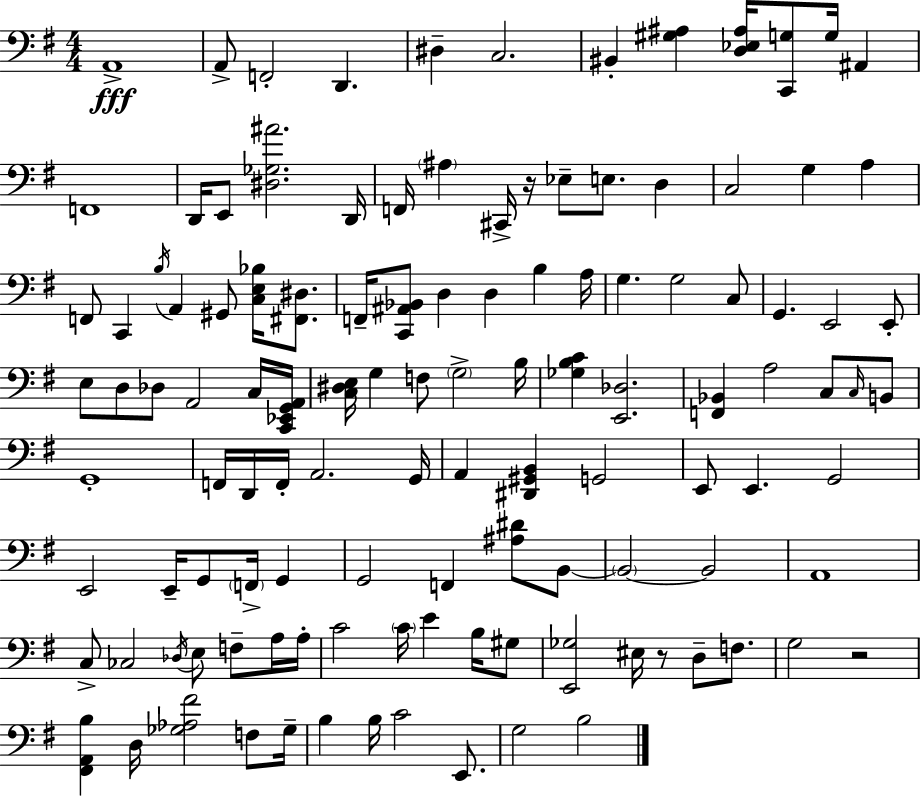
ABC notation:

X:1
T:
M:4/4
L:1/8
K:Em clef=bass
!fff!!accent!A,,8 | !accent!A,, .=F,,4 D,,3 | !tenuto!^D,2 C,6 | .^B,,2 [^G,^A,]2 [D,_E,^A,]/2 [C,,=G,] =G,/2 ^A,,2 |
=F,,8 | D,,/2 E,, [^D,_G,^A]6 =D,,/2 | =F,,/2 ^A,2 !accent!^C,,/2 z/2 !tenuto!_E, =E,3/2 D,2 | C,4 G,2 A,2 |
=F,, C,,2 {/B,/2} A,,2 ^G,, [C,E,_B,]/2 [^F,,^D,]3/2 | !tenuto!=F,,/2 [C,,^A,,_B,,] D,2 D,2 =B,2 =A,/2 | G,3 G,4 C, | G,,3 E,,4 .E,, |
E, D, _D, A,,4 C,/2 [C,,_E,,G,,A,,]/2 | [C,^D,E,]/2 G,2 =F, !accent!G,4 B,/2 | [_G,B,C]2 [E,,_D,]6 | [=F,,_B,,]2 A,4 C, {C,/2} =B,, |
.G,,8 | =F,,/2 D,,/2 .=F,,/2 A,,6 G,,/2 | A,,2 [^D,,^G,,B,,]2 =G,,4 | E,, E,,3 G,,4 |
E,,4 !tenuto!E,,/2 G,, !accent!=F,,/2 G,,2 | G,,4 =F,,2 [^A,^D] B,,- | B,,4- B,,4 | A,,8 |
!accent!C, _C,4 {/_D,/2} E, !tenuto!=F, A,/2 .A,/2 | C4 C/2 E2 B,/2 ^G, | [E,,_G,]4 ^E,/2 z !tenuto!D, =F,3/2 | G,4 z4 |
[F,,A,,B,]2 D,/2 [_G,_A,F]4 =F, !tenuto!_G,/2 | B,2 B,/2 C4 E,,3/2 | G,4 B,4 |]